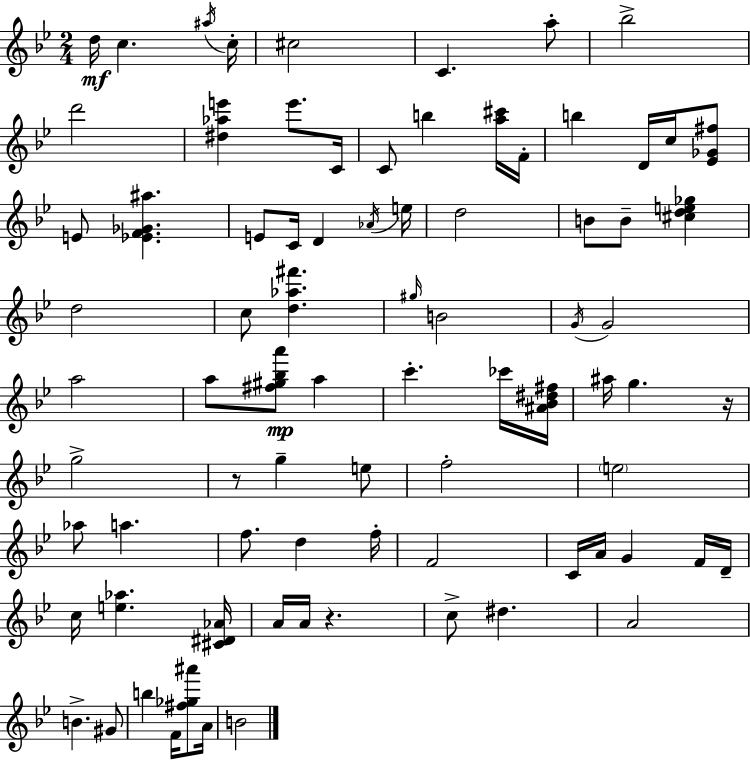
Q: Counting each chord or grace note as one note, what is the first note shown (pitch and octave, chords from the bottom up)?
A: D5